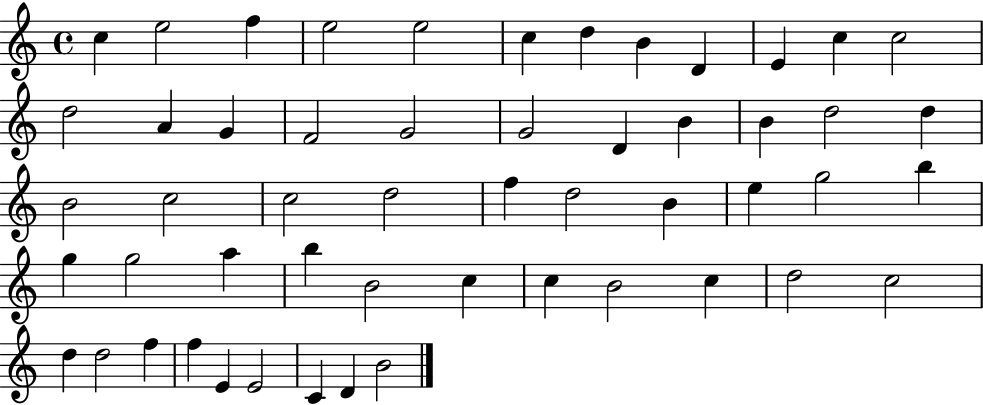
C5/q E5/h F5/q E5/h E5/h C5/q D5/q B4/q D4/q E4/q C5/q C5/h D5/h A4/q G4/q F4/h G4/h G4/h D4/q B4/q B4/q D5/h D5/q B4/h C5/h C5/h D5/h F5/q D5/h B4/q E5/q G5/h B5/q G5/q G5/h A5/q B5/q B4/h C5/q C5/q B4/h C5/q D5/h C5/h D5/q D5/h F5/q F5/q E4/q E4/h C4/q D4/q B4/h